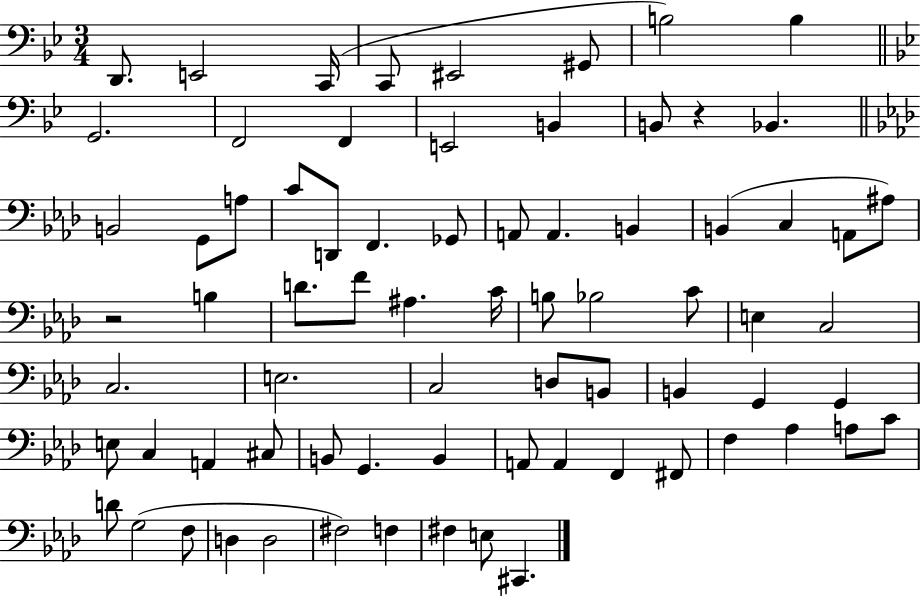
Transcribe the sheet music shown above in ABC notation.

X:1
T:
M:3/4
L:1/8
K:Bb clef=bass
D,,3/2 =E,,4 (C,,/2 | C,, ^E,,4 ^G,, | =B,4) =B,2 ||
K:Bb clef=bass
G,,6 | F,,4 F,,2 | =E,,4 =B,,2 | =B,, z2 _B,,3 ||
K:Fm clef=bass
=B,,4 G,, =A, | C =D,, F,,3 _G,, | =A,, =A,,3 =B,,2 | (=B,,2 C,2 =A,, ^A,) |
z4 =B,2 | =D3/2 F ^A,3 C/2 | =B, _B,4 C | =E,2 C,4 |
C,6 | =E,6 | C,4 =D, =B,, | =B,,2 G,,2 G,,2 |
=E, C,2 =A,,2 ^C, | =B,, G,,3 =B,,2 | =A,, =A,,2 F,,2 ^F,, | F,2 A,2 =A, C |
=D (G,4 F, | =D,2 =D,4 | ^F,4) =F,2 | ^F,2 =E, ^C,,3 |]